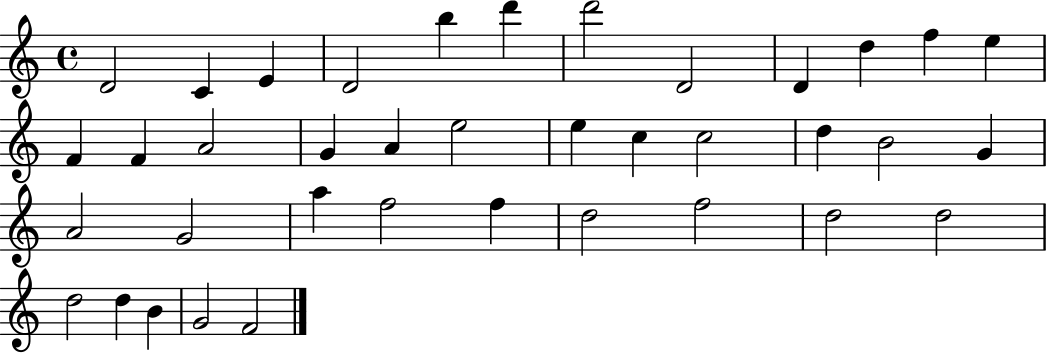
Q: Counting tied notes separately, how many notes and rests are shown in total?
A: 38